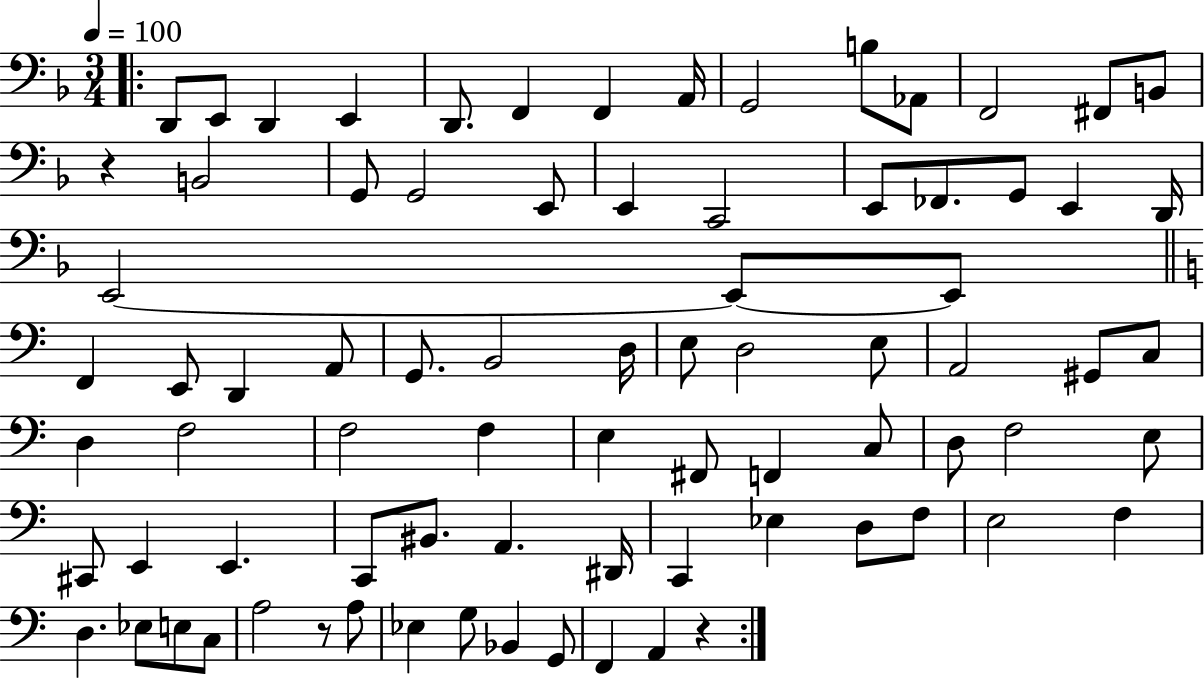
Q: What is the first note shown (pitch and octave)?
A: D2